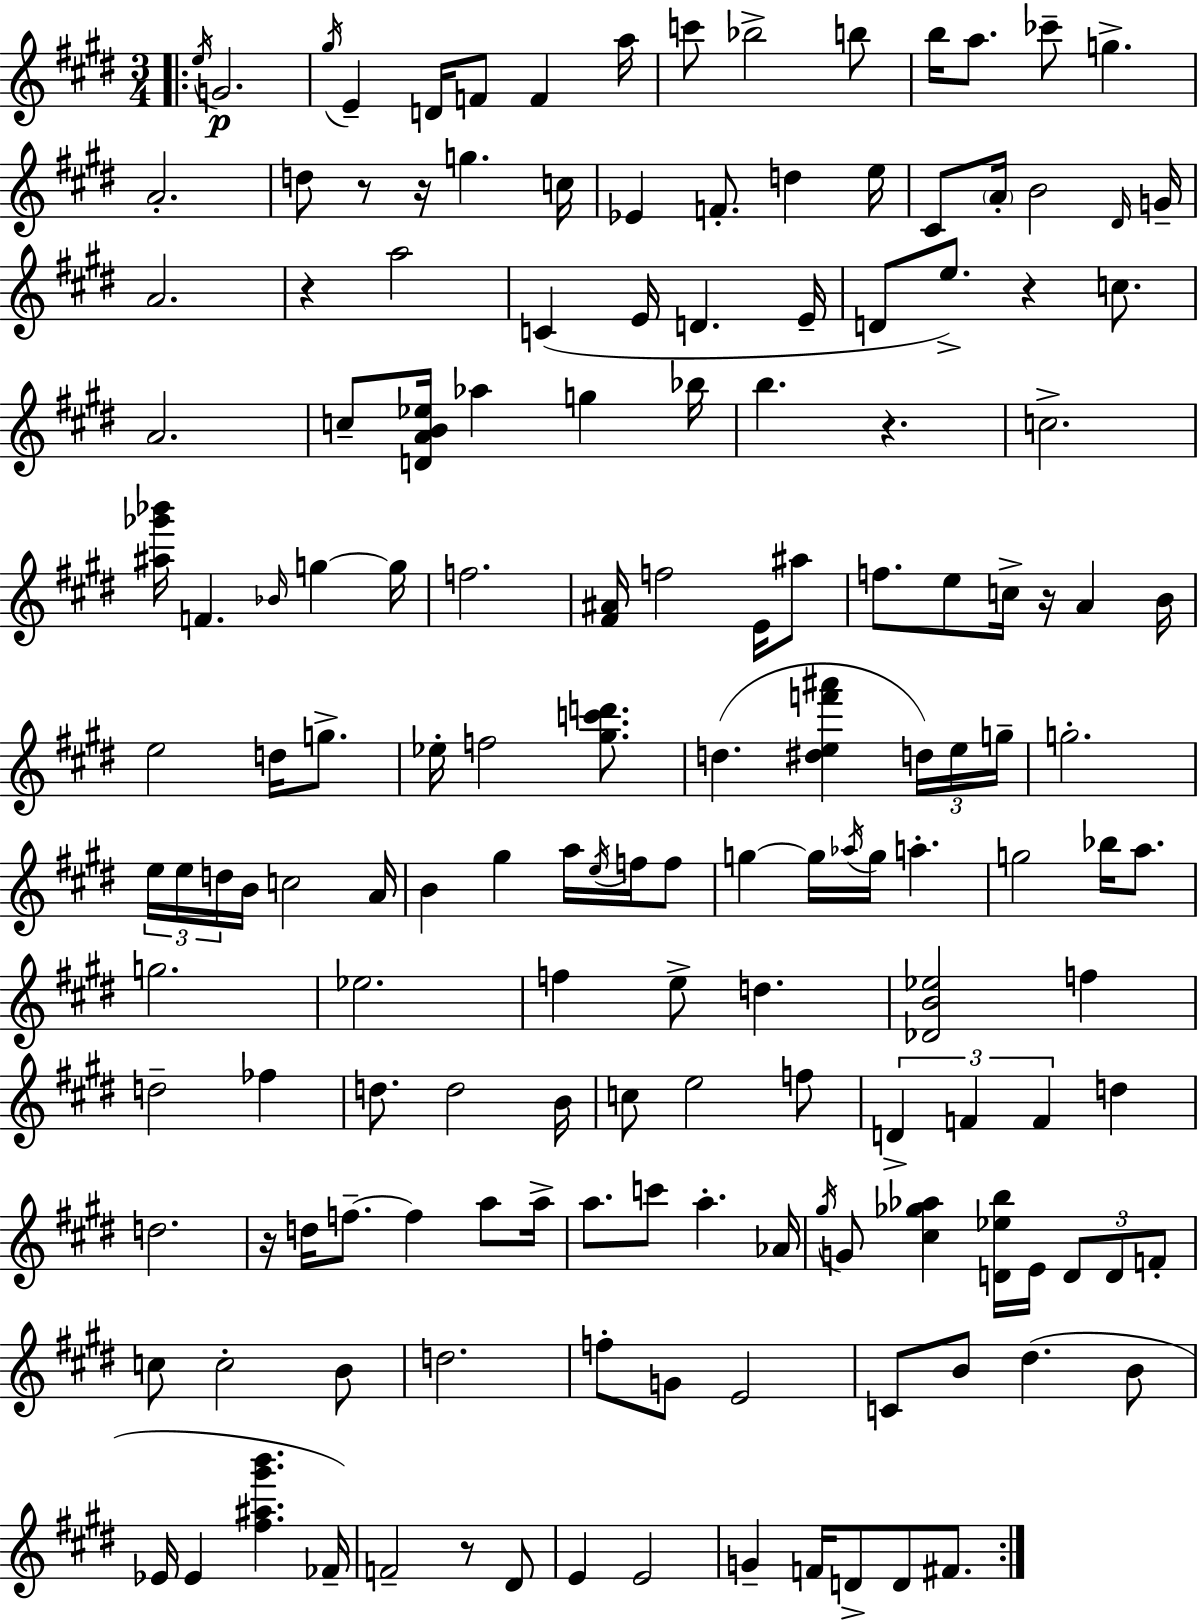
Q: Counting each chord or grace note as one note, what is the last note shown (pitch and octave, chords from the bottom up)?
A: F#4